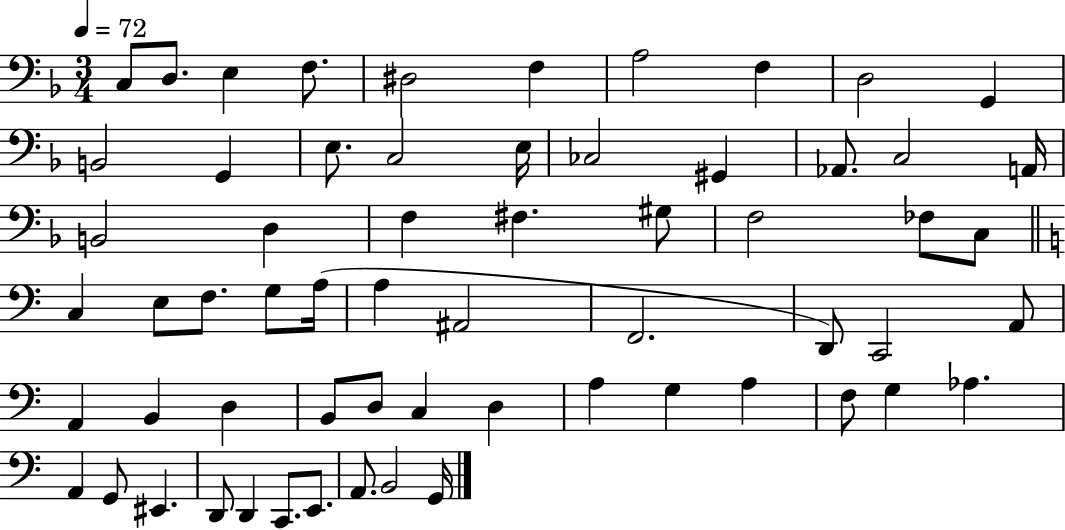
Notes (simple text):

C3/e D3/e. E3/q F3/e. D#3/h F3/q A3/h F3/q D3/h G2/q B2/h G2/q E3/e. C3/h E3/s Cb3/h G#2/q Ab2/e. C3/h A2/s B2/h D3/q F3/q F#3/q. G#3/e F3/h Fb3/e C3/e C3/q E3/e F3/e. G3/e A3/s A3/q A#2/h F2/h. D2/e C2/h A2/e A2/q B2/q D3/q B2/e D3/e C3/q D3/q A3/q G3/q A3/q F3/e G3/q Ab3/q. A2/q G2/e E#2/q. D2/e D2/q C2/e. E2/e. A2/e. B2/h G2/s